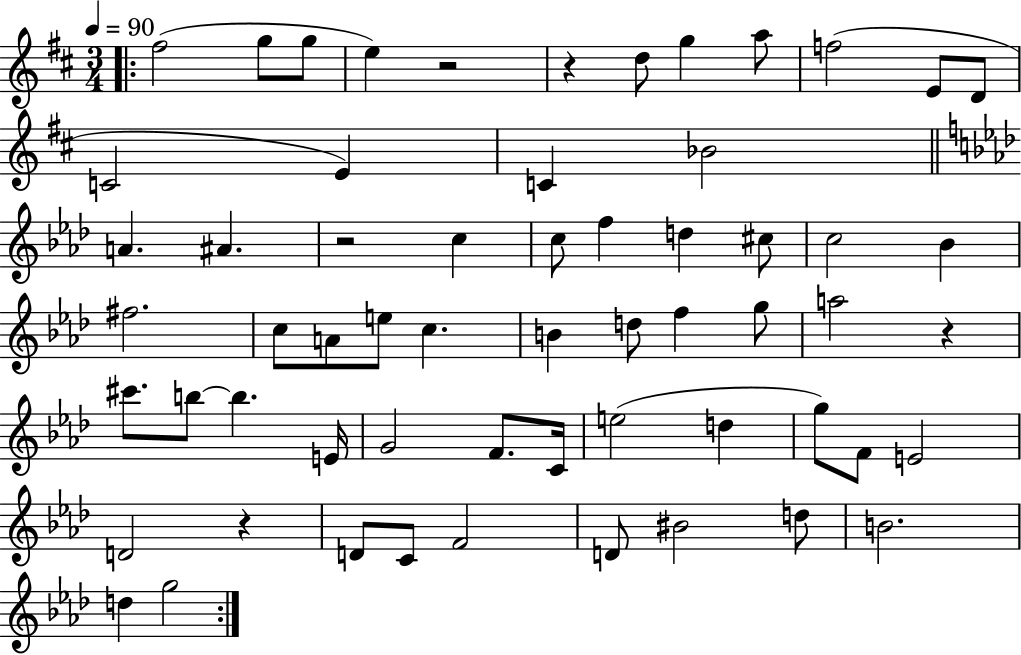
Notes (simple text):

F#5/h G5/e G5/e E5/q R/h R/q D5/e G5/q A5/e F5/h E4/e D4/e C4/h E4/q C4/q Bb4/h A4/q. A#4/q. R/h C5/q C5/e F5/q D5/q C#5/e C5/h Bb4/q F#5/h. C5/e A4/e E5/e C5/q. B4/q D5/e F5/q G5/e A5/h R/q C#6/e. B5/e B5/q. E4/s G4/h F4/e. C4/s E5/h D5/q G5/e F4/e E4/h D4/h R/q D4/e C4/e F4/h D4/e B#4/h D5/e B4/h. D5/q G5/h